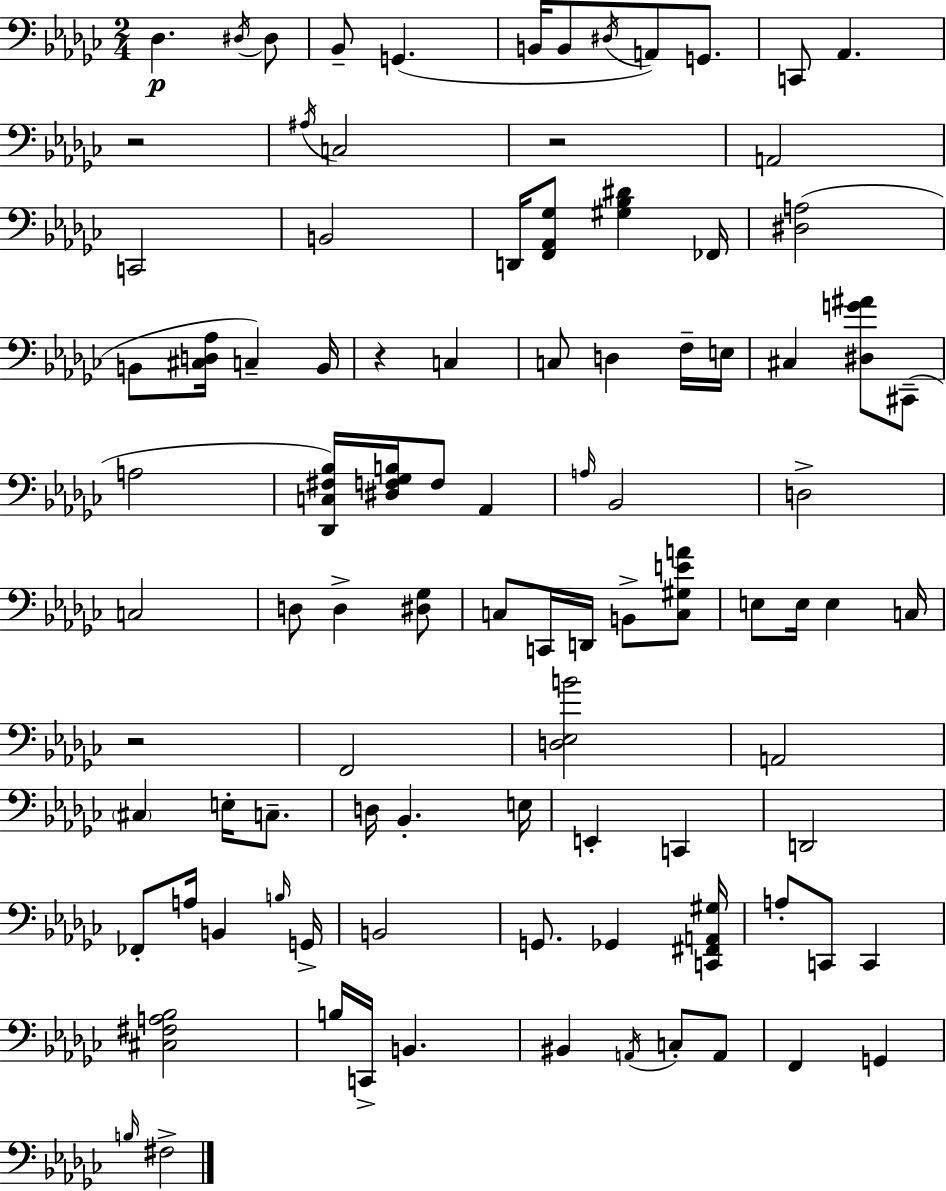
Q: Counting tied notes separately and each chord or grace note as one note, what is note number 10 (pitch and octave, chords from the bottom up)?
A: G2